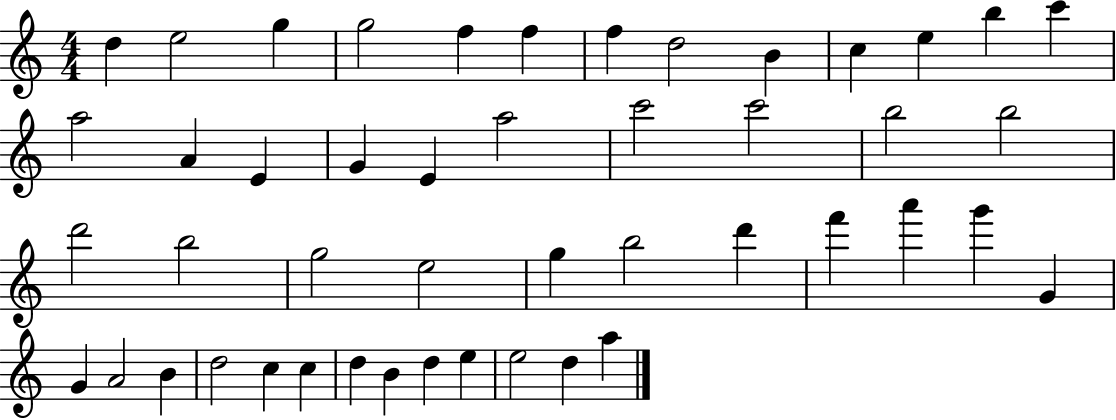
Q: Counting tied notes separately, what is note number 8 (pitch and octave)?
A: D5